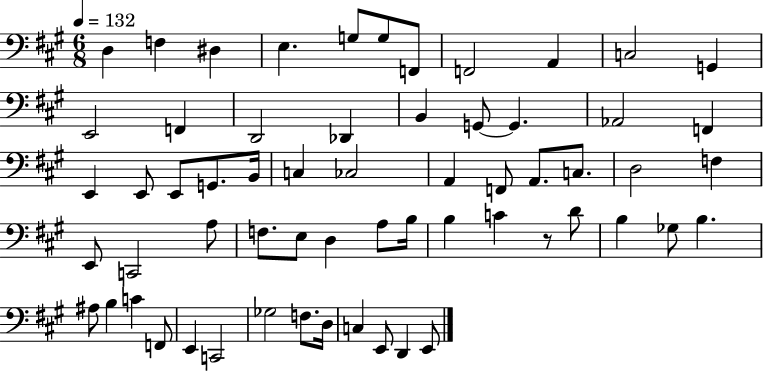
{
  \clef bass
  \numericTimeSignature
  \time 6/8
  \key a \major
  \tempo 4 = 132
  d4 f4 dis4 | e4. g8 g8 f,8 | f,2 a,4 | c2 g,4 | \break e,2 f,4 | d,2 des,4 | b,4 g,8~ g,4. | aes,2 f,4 | \break e,4 e,8 e,8 g,8. b,16 | c4 ces2 | a,4 f,8 a,8. c8. | d2 f4 | \break e,8 c,2 a8 | f8. e8 d4 a8 b16 | b4 c'4 r8 d'8 | b4 ges8 b4. | \break ais8 b4 c'4 f,8 | e,4 c,2 | ges2 f8. d16 | c4 e,8 d,4 e,8 | \break \bar "|."
}